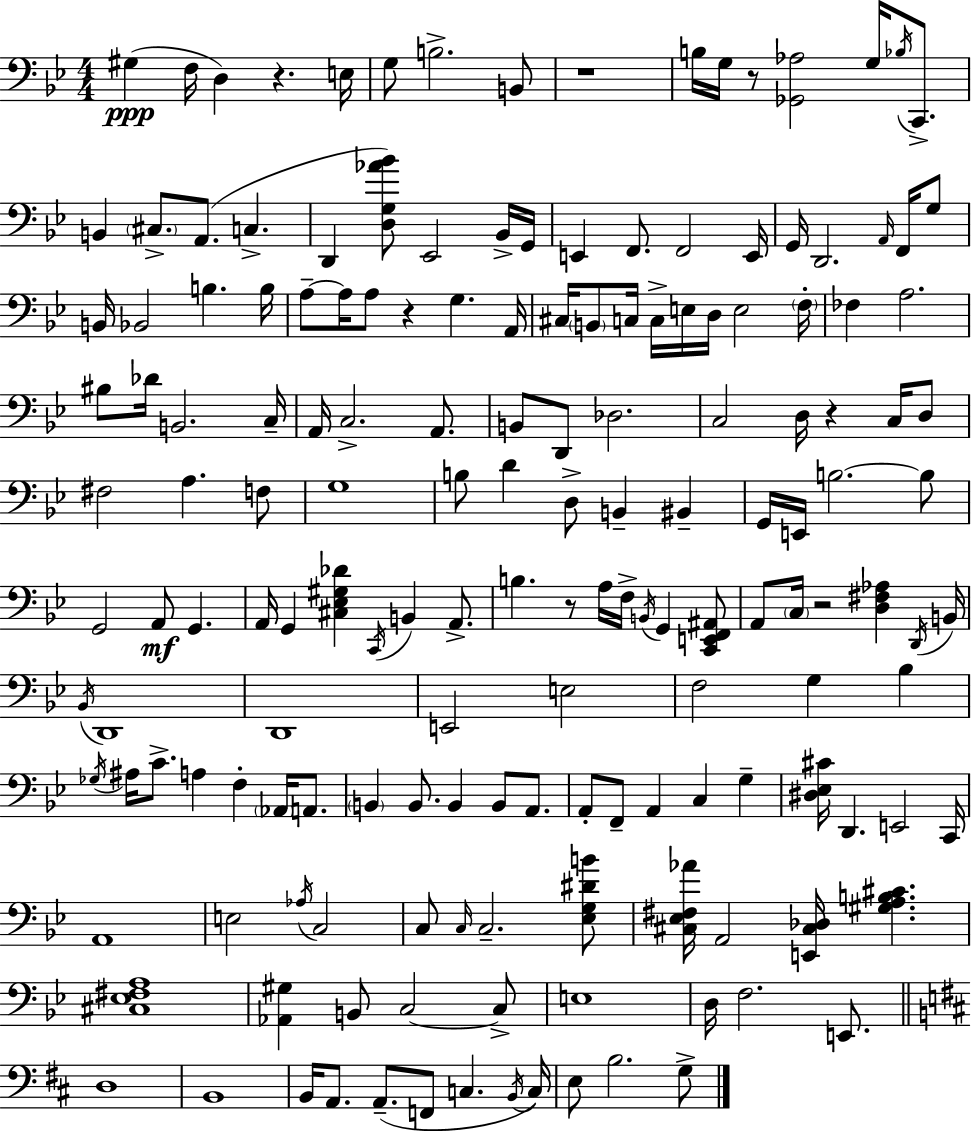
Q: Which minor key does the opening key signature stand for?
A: G minor